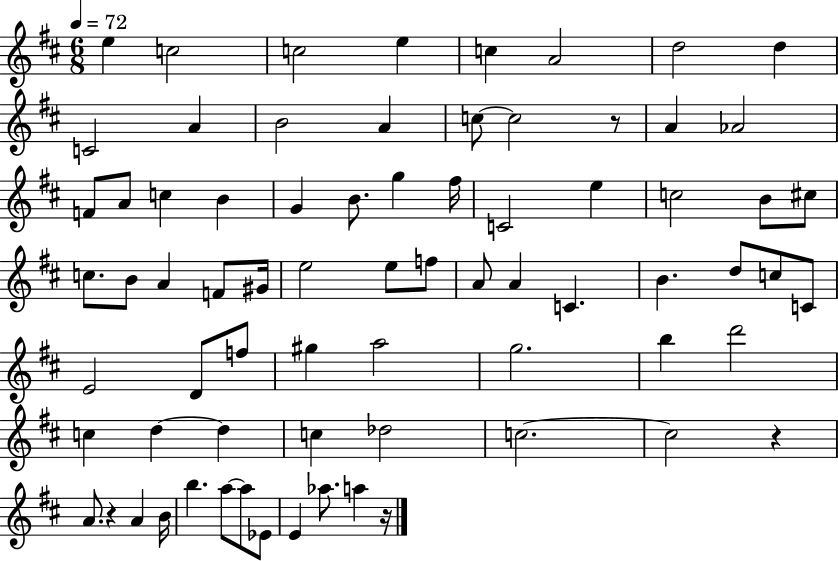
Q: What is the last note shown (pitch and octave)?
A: A5